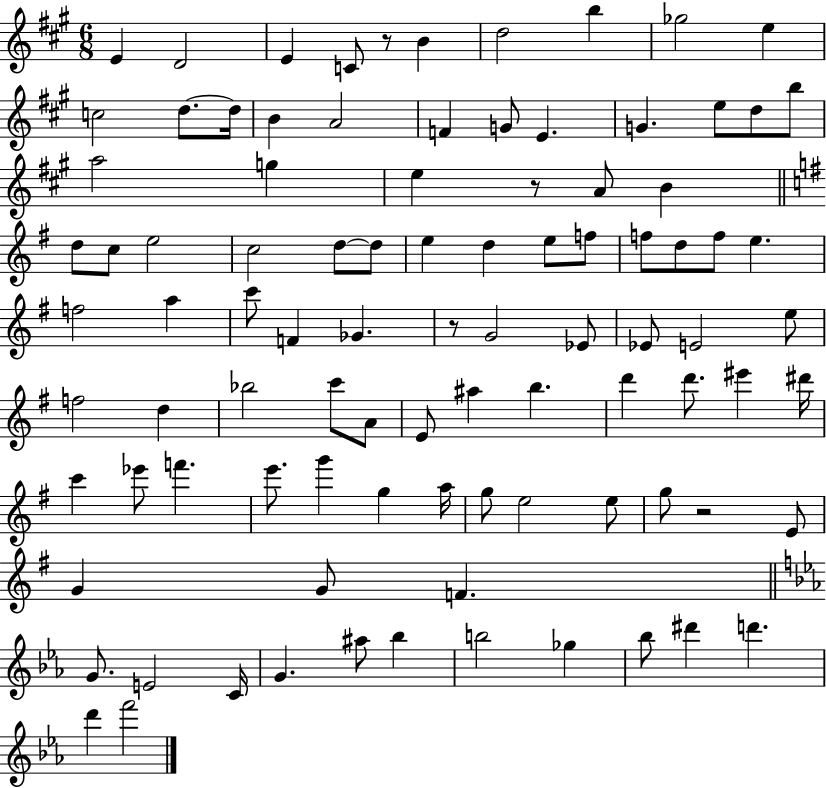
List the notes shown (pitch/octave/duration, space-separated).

E4/q D4/h E4/q C4/e R/e B4/q D5/h B5/q Gb5/h E5/q C5/h D5/e. D5/s B4/q A4/h F4/q G4/e E4/q. G4/q. E5/e D5/e B5/e A5/h G5/q E5/q R/e A4/e B4/q D5/e C5/e E5/h C5/h D5/e D5/e E5/q D5/q E5/e F5/e F5/e D5/e F5/e E5/q. F5/h A5/q C6/e F4/q Gb4/q. R/e G4/h Eb4/e Eb4/e E4/h E5/e F5/h D5/q Bb5/h C6/e A4/e E4/e A#5/q B5/q. D6/q D6/e. E#6/q D#6/s C6/q Eb6/e F6/q. E6/e. G6/q G5/q A5/s G5/e E5/h E5/e G5/e R/h E4/e G4/q G4/e F4/q. G4/e. E4/h C4/s G4/q. A#5/e Bb5/q B5/h Gb5/q Bb5/e D#6/q D6/q. D6/q F6/h